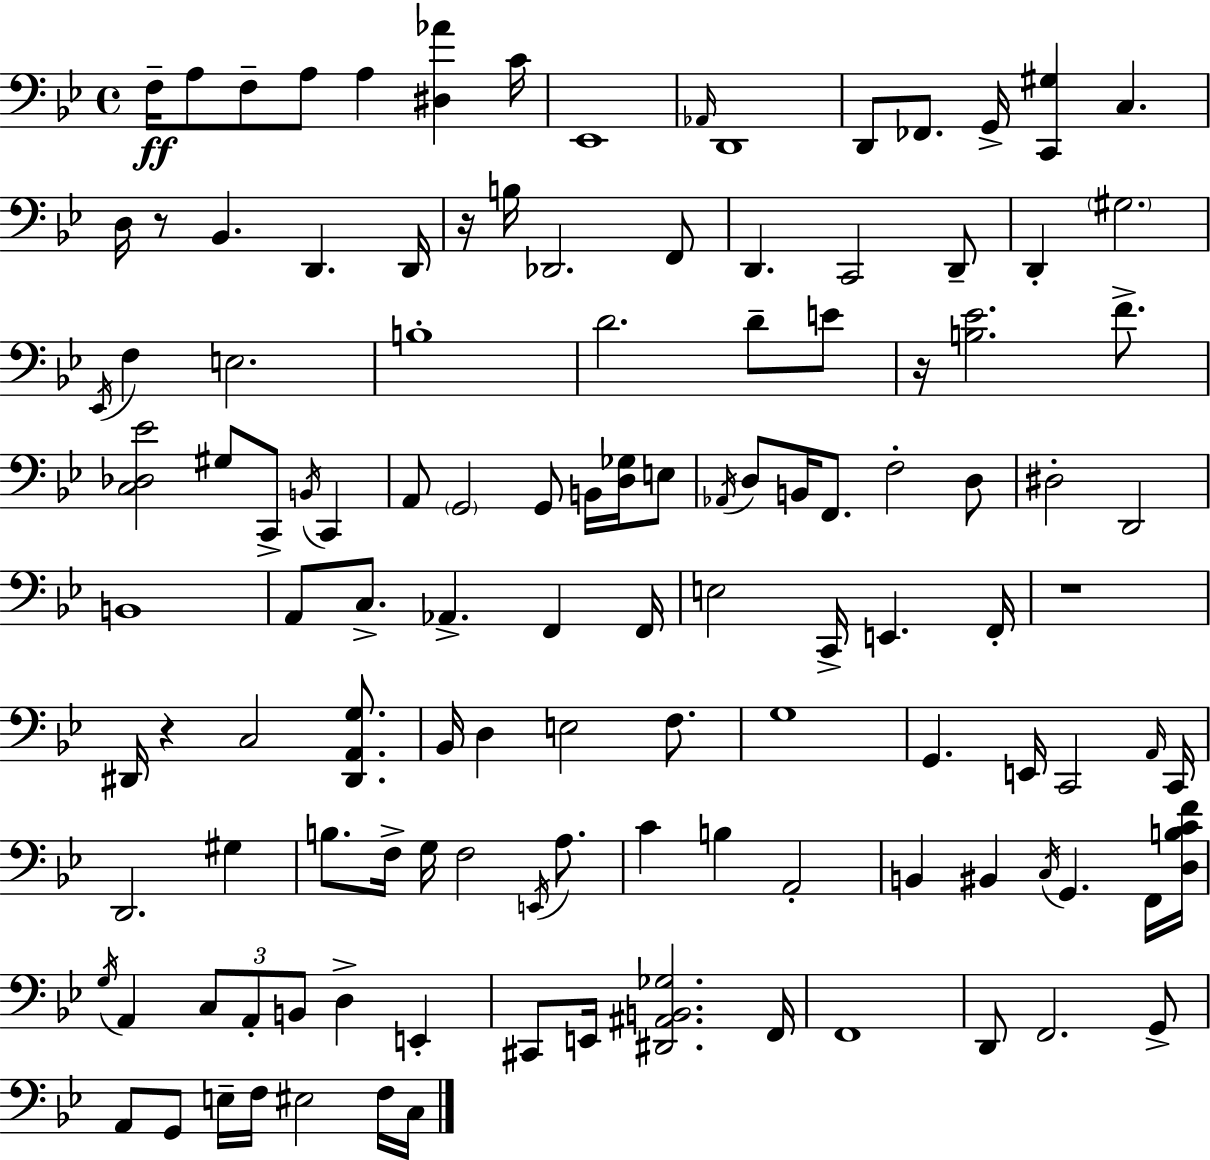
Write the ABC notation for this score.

X:1
T:
M:C
L:1/8
K:Bb clef=bass
!ff!!tenuto!F,/2 A, !tenuto!F, A, A,2 [^D,_A]2 C/2 | E,,8 | {_A,,/2} D,,8 | D,, _F,,3/2 !accent!G,,/2 [C,,^G,]2 C,3 |
D,/2 z B,,3 D,,3 D,,/2 | z/2 =B,/2 _D,,6 F,, | D,,3 C,,4 !tenuto!D,, | .D,,2 ^G,6 |
{/E,,/2} F,2 =E,6 | .=B,8 | D6 !tenuto!D =E | z/2 [=B,E]6 !accent!F3/2 |
[C,_D,E]4 ^G, !accent!C,, {/=B,,/2} C,,2 | A,, G,,4 G,, =B,,/2 [D,_G,]/2 =E, | {/_A,,/2} D, =B,,/2 F,,3/2 .F,4 D, | .^D,4 =D,,4 |
=B,,8 | A,, !accent!C,3/2 !accent!_A,,3 F,,2 F,,/2 | =E,4 !accent!C,,/2 =E,,3 .F,,/2 | z8 |
^D,,/2 z2 C,4 [^D,,A,,G,]3/2 | B,,/2 D,2 =E,4 F,3/2 | G,8 | G,,3 =E,,/2 C,,4 {A,,/2} C,,/2 |
D,,6 ^G,2 | =B,3/2 !accent!F,/2 G,/2 F,4 {/=E,,/2} A,3/2 | C2 =B,2 .A,,4 | =B,,2 ^B,,2 {/C,/2} G,,3 F,,/2 [D,=B,CF]/2 |
{/G,/2} A,,2 (3C, .A,, =B,, !accent!D,2 .=E,,2 | ^C,, =E,,/2 [^D,,^A,,=B,,_G,]6 F,,/2 | F,,8 | D,, F,,6 !accent!G,, |
A,, G,, !tenuto!=E,/2 F,/2 ^E,4 F,/2 C,/2 |]